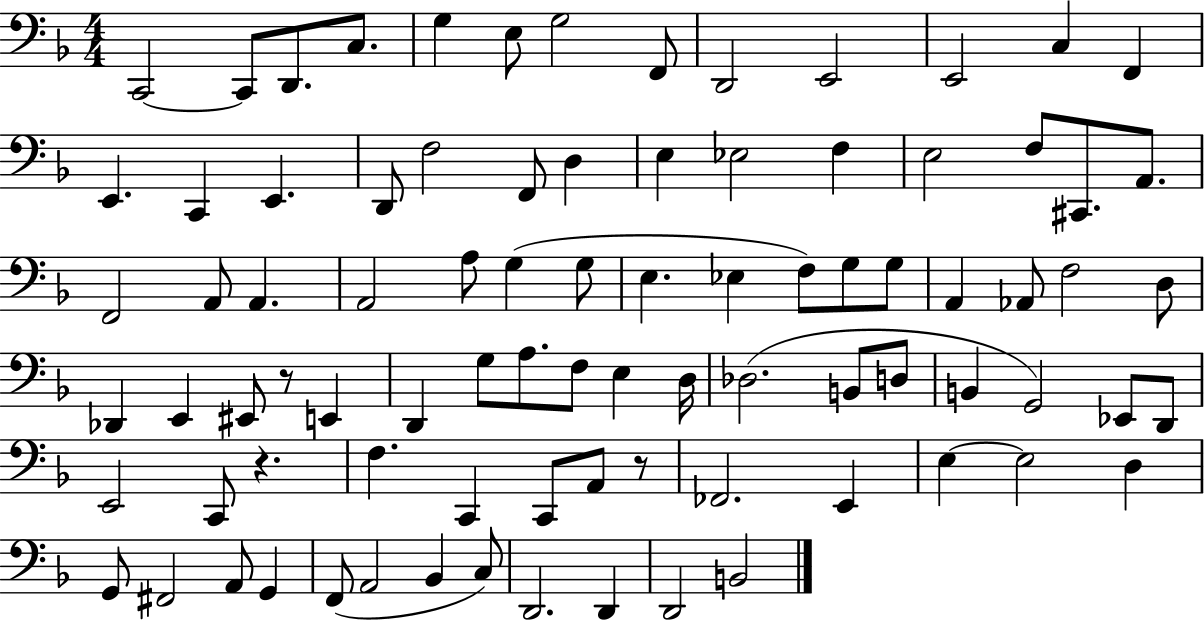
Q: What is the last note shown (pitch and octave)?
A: B2